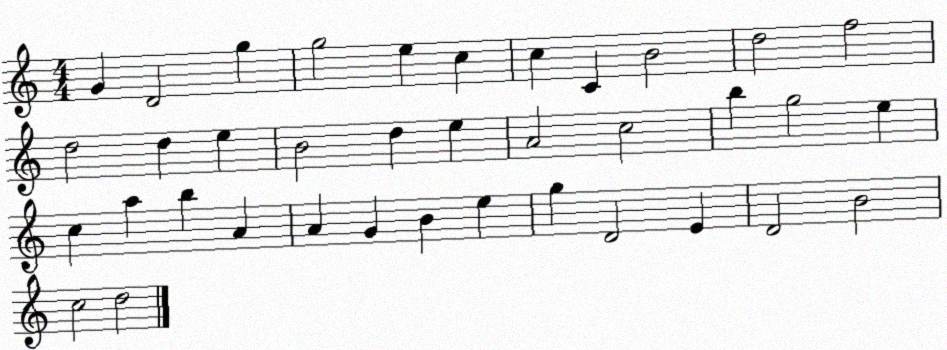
X:1
T:
M:4/4
L:1/8
K:C
G2 D4 g2 | g4 e2 c2 | c2 C2 B4 | d4 f4 |
d4 d2 e2 | B4 d2 e2 | A4 c4 | b2 g4 e2 |
c2 a2 b2 A2 | A2 G2 B2 e2 | g2 D4 E2 | D4 B4 |
c4 d4 |]